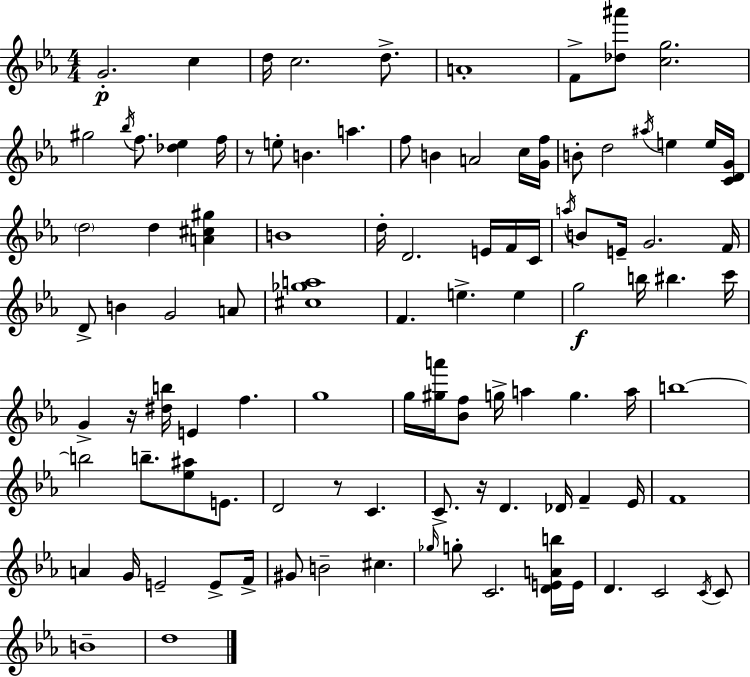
G4/h. C5/q D5/s C5/h. D5/e. A4/w F4/e [Db5,A#6]/e [C5,G5]/h. G#5/h {Bb5/s} F5/e. [Db5,Eb5]/q F5/s R/e E5/e B4/q. A5/q. F5/e B4/q A4/h C5/s [G4,F5]/s B4/e D5/h {A#5/s} E5/q E5/s [C4,D4,G4]/s D5/h D5/q [A4,C#5,G#5]/q B4/w D5/s D4/h. E4/s F4/s C4/s {A5/s} B4/e E4/s G4/h. F4/s D4/e B4/q G4/h A4/e [C#5,Gb5,A5]/w F4/q. E5/q. E5/q G5/h B5/s B#5/q. C6/s G4/q R/s [D#5,B5]/s E4/q F5/q. G5/w G5/s [G#5,A6]/s [Bb4,F5]/e G5/s A5/q G5/q. A5/s B5/w B5/h B5/e. [Eb5,A#5]/e E4/e. D4/h R/e C4/q. C4/e. R/s D4/q. Db4/s F4/q Eb4/s F4/w A4/q G4/s E4/h E4/e F4/s G#4/e B4/h C#5/q. {Gb5/s} G5/e C4/h. [D4,E4,A4,B5]/s E4/s D4/q. C4/h {C4/s} C4/e B4/w D5/w